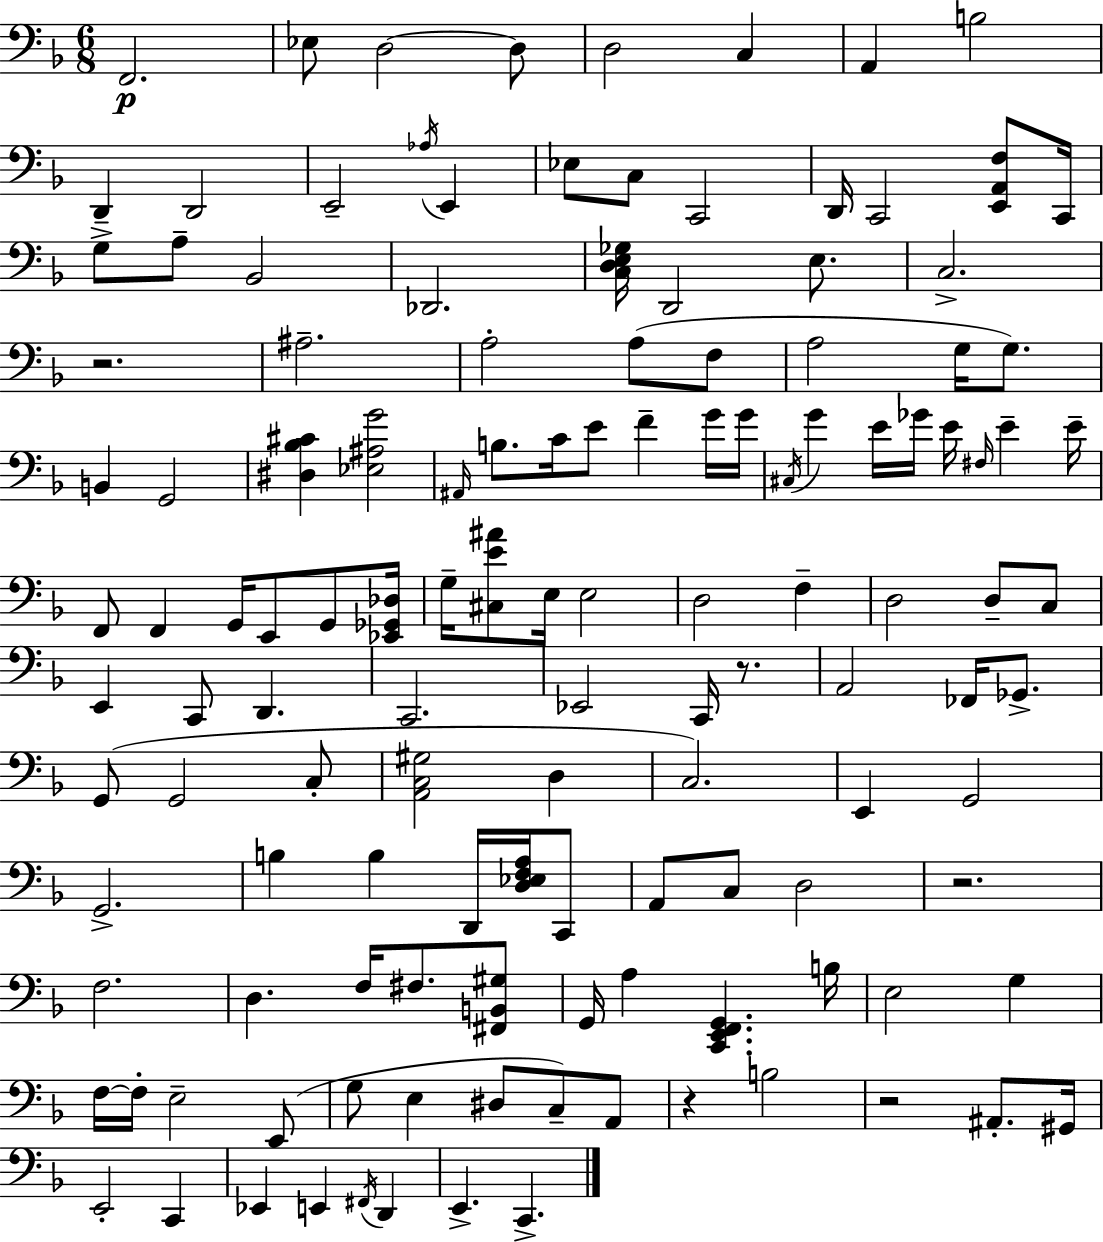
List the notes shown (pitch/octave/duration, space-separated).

F2/h. Eb3/e D3/h D3/e D3/h C3/q A2/q B3/h D2/q D2/h E2/h {Ab3/s} E2/q Eb3/e C3/e C2/h D2/s C2/h [E2,A2,F3]/e C2/s G3/e A3/e Bb2/h Db2/h. [C3,D3,E3,Gb3]/s D2/h E3/e. C3/h. R/h. A#3/h. A3/h A3/e F3/e A3/h G3/s G3/e. B2/q G2/h [D#3,Bb3,C#4]/q [Eb3,A#3,G4]/h {A#2/s} B3/e. C4/s E4/e F4/q G4/s G4/s {C#3/s} G4/q E4/s Gb4/s E4/s {F#3/s} E4/q E4/s F2/e F2/q G2/s E2/e G2/e [Eb2,Gb2,Db3]/s G3/s [C#3,E4,A#4]/e E3/s E3/h D3/h F3/q D3/h D3/e C3/e E2/q C2/e D2/q. C2/h. Eb2/h C2/s R/e. A2/h Fb2/s Gb2/e. G2/e G2/h C3/e [A2,C3,G#3]/h D3/q C3/h. E2/q G2/h G2/h. B3/q B3/q D2/s [D3,Eb3,F3,A3]/s C2/e A2/e C3/e D3/h R/h. F3/h. D3/q. F3/s F#3/e. [F#2,B2,G#3]/e G2/s A3/q [C2,E2,F2,G2]/q. B3/s E3/h G3/q F3/s F3/s E3/h E2/e G3/e E3/q D#3/e C3/e A2/e R/q B3/h R/h A#2/e. G#2/s E2/h C2/q Eb2/q E2/q {F#2/s} D2/q E2/q. C2/q.